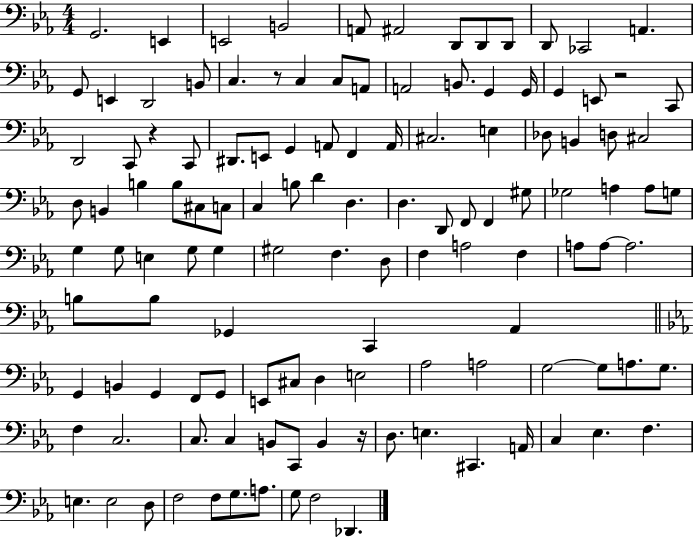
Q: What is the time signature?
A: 4/4